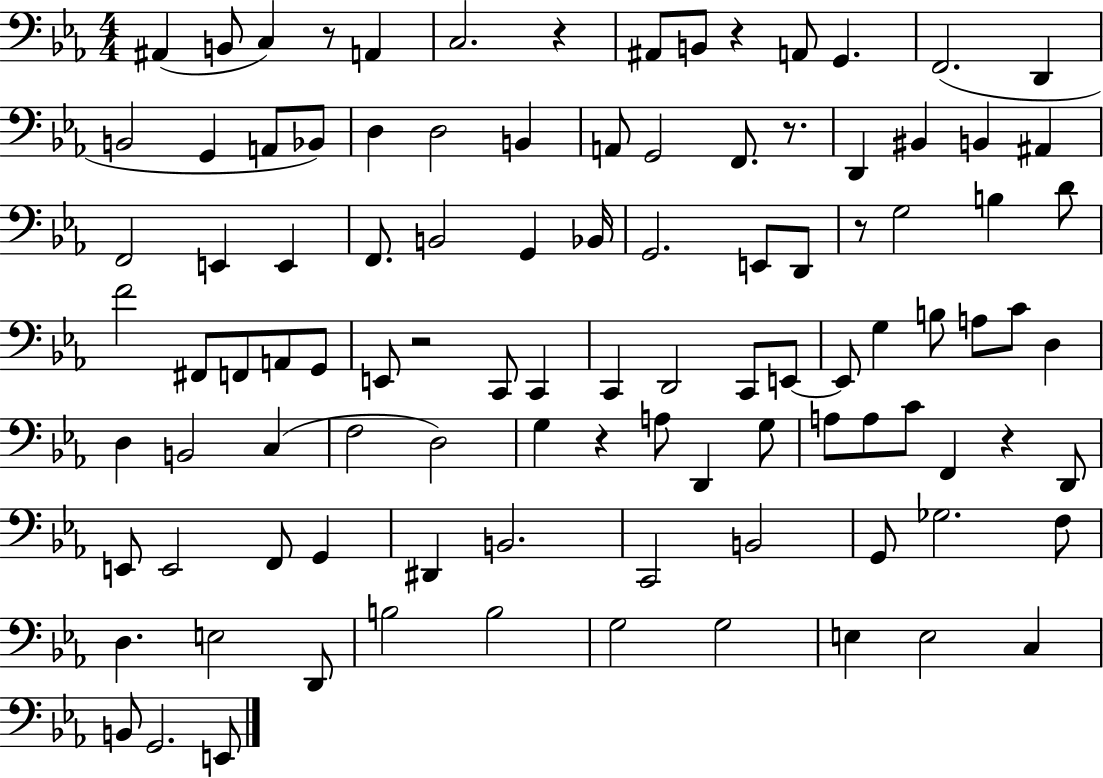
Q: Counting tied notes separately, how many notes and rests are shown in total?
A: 102